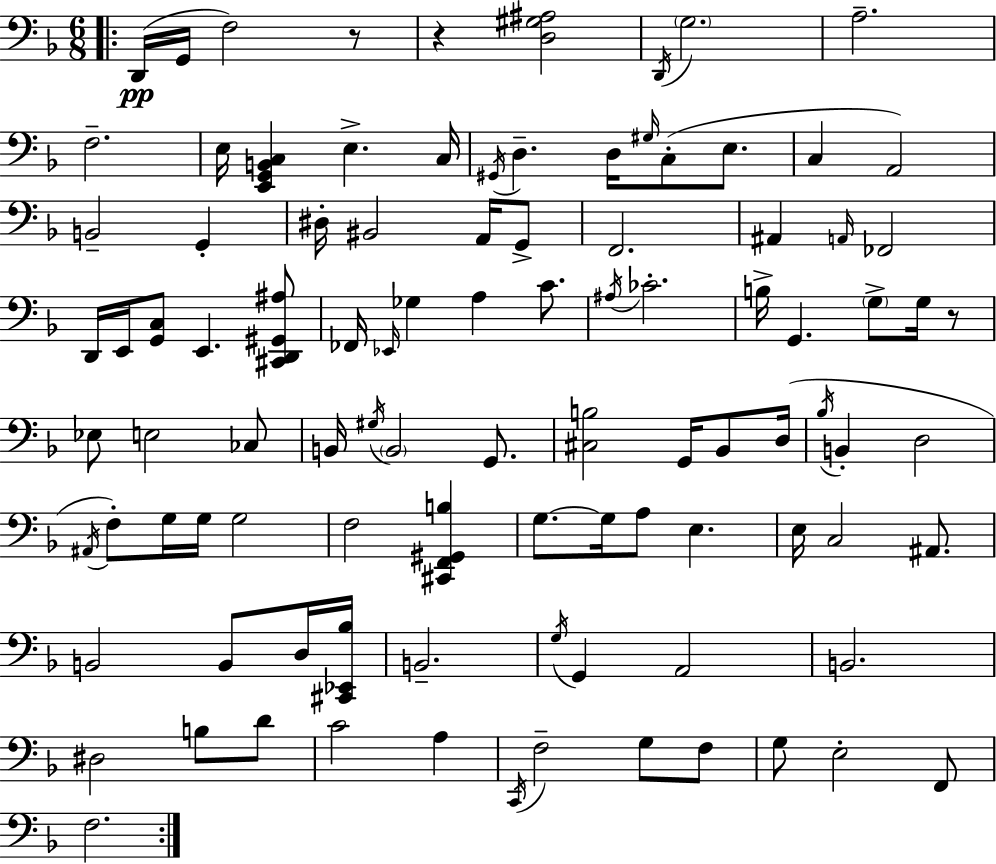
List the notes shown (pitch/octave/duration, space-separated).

D2/s G2/s F3/h R/e R/q [D3,G#3,A#3]/h {D2/s} G3/h. A3/h. F3/h. E3/s [E2,G2,B2,C3]/q E3/q. C3/s {G#2/s} D3/q. D3/s {G#3/s} C3/e E3/e. C3/q A2/h B2/h G2/q D#3/s B#2/h A2/s G2/e F2/h. A#2/q {A2/s} Fb2/h D2/s E2/s [G2,C3]/e E2/q. [C#2,D2,G#2,A#3]/e Fb2/s {Eb2/s} Gb3/q A3/q C4/e. {A#3/s} Cb4/h. B3/s G2/q. G3/e G3/s R/e Eb3/e E3/h Cb3/e B2/s {G#3/s} B2/h G2/e. [C#3,B3]/h G2/s Bb2/e D3/s {Bb3/s} B2/q D3/h {A#2/s} F3/e G3/s G3/s G3/h F3/h [C#2,F2,G#2,B3]/q G3/e. G3/s A3/e E3/q. E3/s C3/h A#2/e. B2/h B2/e D3/s [C#2,Eb2,Bb3]/s B2/h. {G3/s} G2/q A2/h B2/h. D#3/h B3/e D4/e C4/h A3/q {C2/s} F3/h G3/e F3/e G3/e E3/h F2/e F3/h.